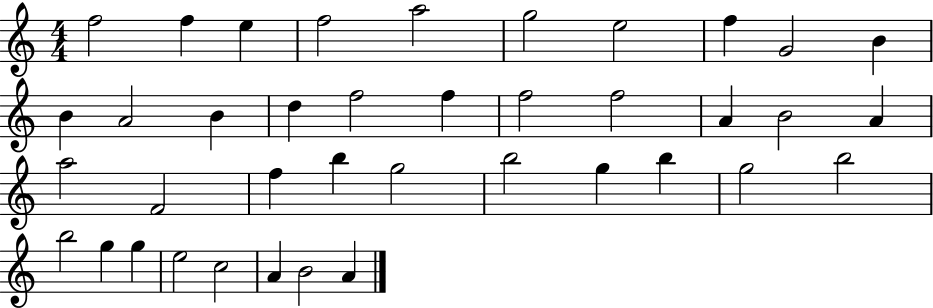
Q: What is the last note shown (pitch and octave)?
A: A4